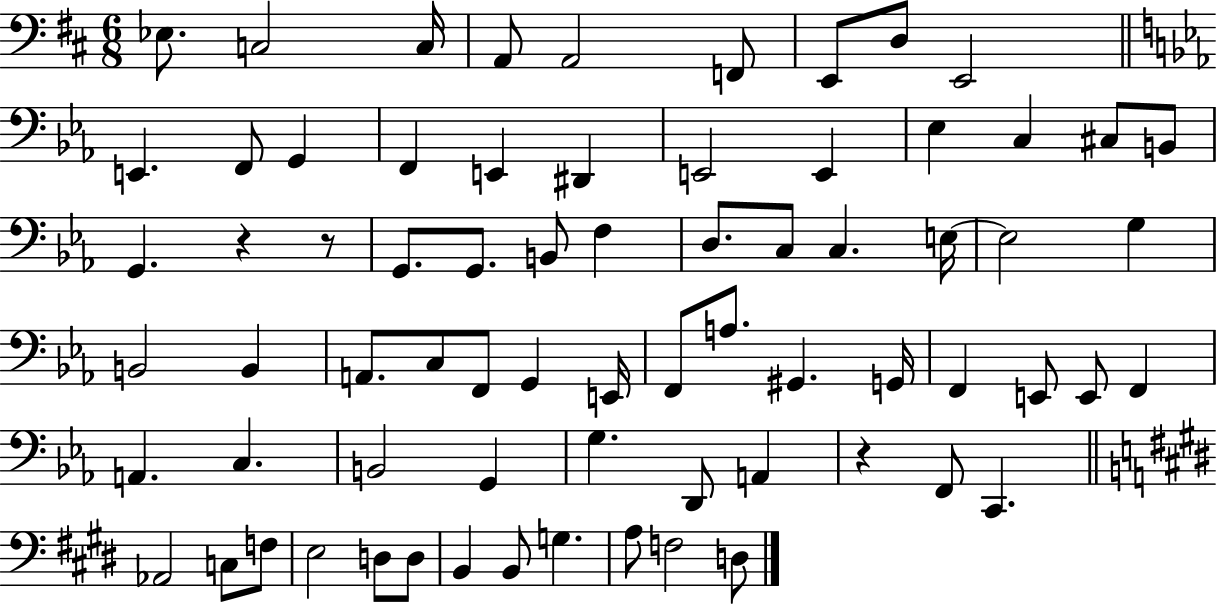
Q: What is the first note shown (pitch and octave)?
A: Eb3